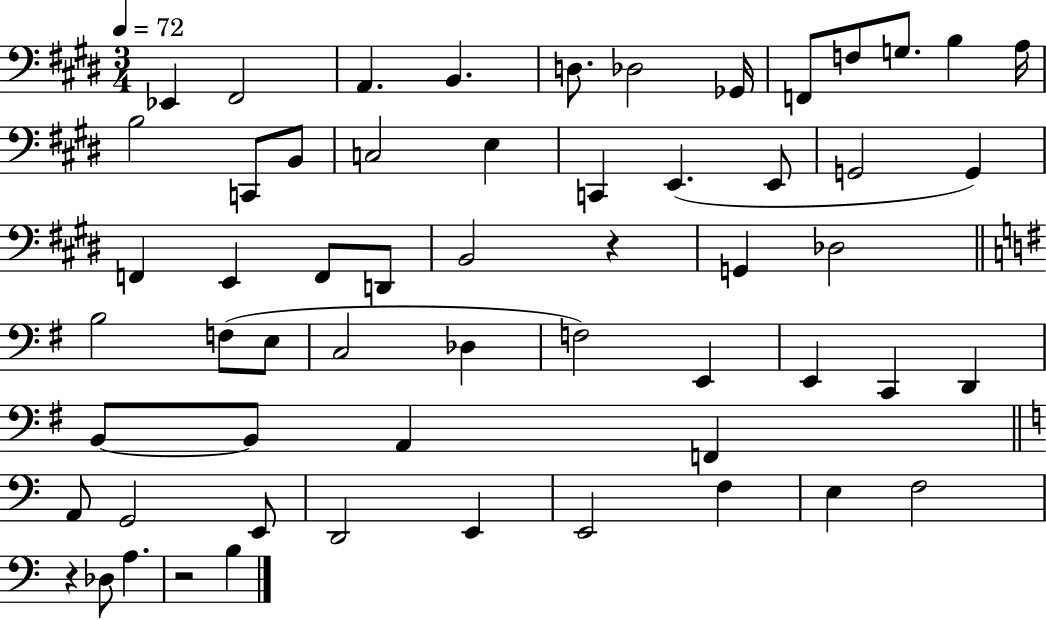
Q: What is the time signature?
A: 3/4